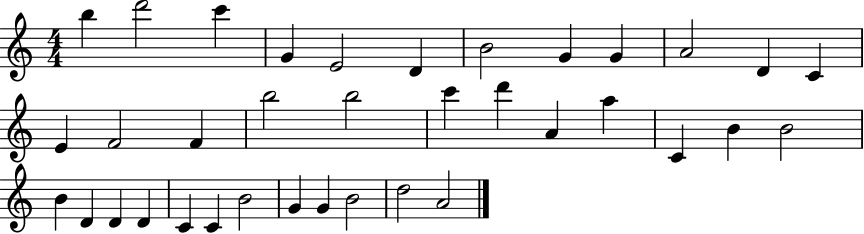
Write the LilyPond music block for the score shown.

{
  \clef treble
  \numericTimeSignature
  \time 4/4
  \key c \major
  b''4 d'''2 c'''4 | g'4 e'2 d'4 | b'2 g'4 g'4 | a'2 d'4 c'4 | \break e'4 f'2 f'4 | b''2 b''2 | c'''4 d'''4 a'4 a''4 | c'4 b'4 b'2 | \break b'4 d'4 d'4 d'4 | c'4 c'4 b'2 | g'4 g'4 b'2 | d''2 a'2 | \break \bar "|."
}